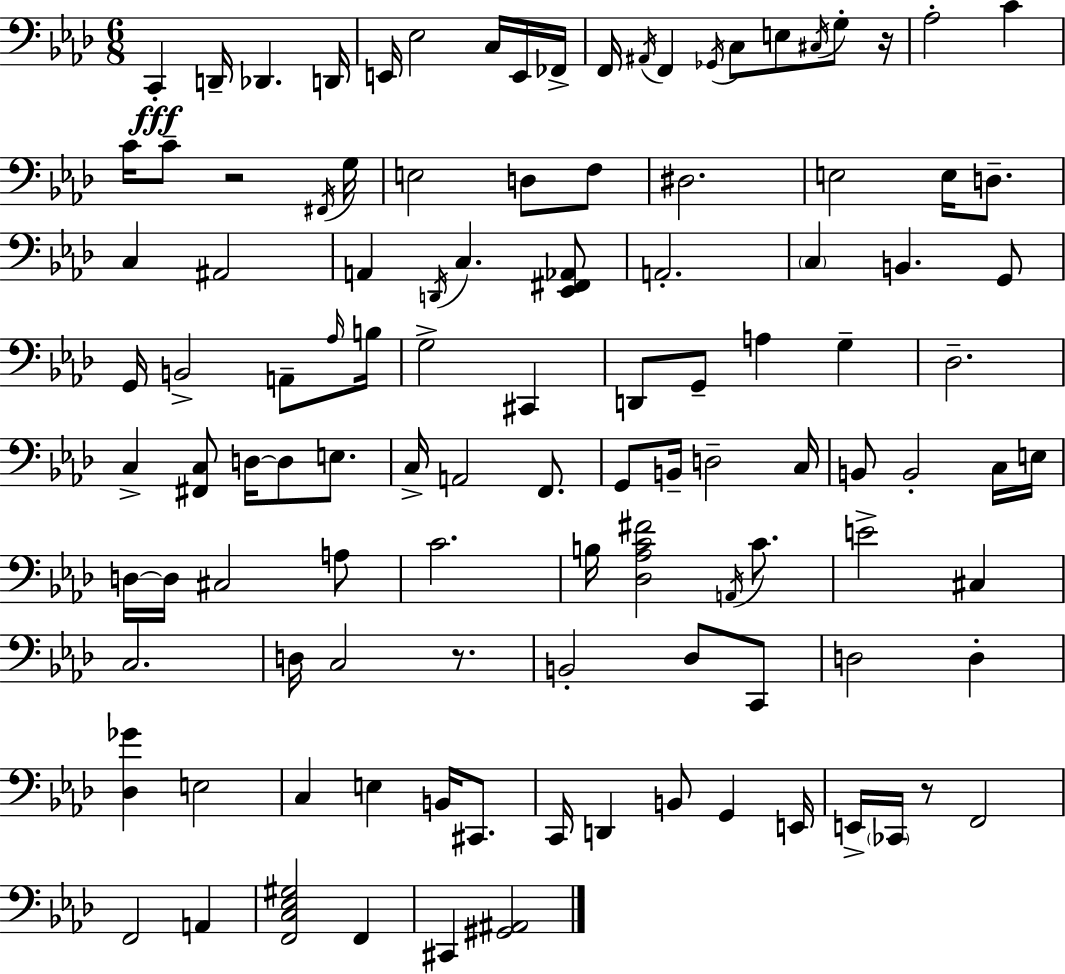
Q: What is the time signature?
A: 6/8